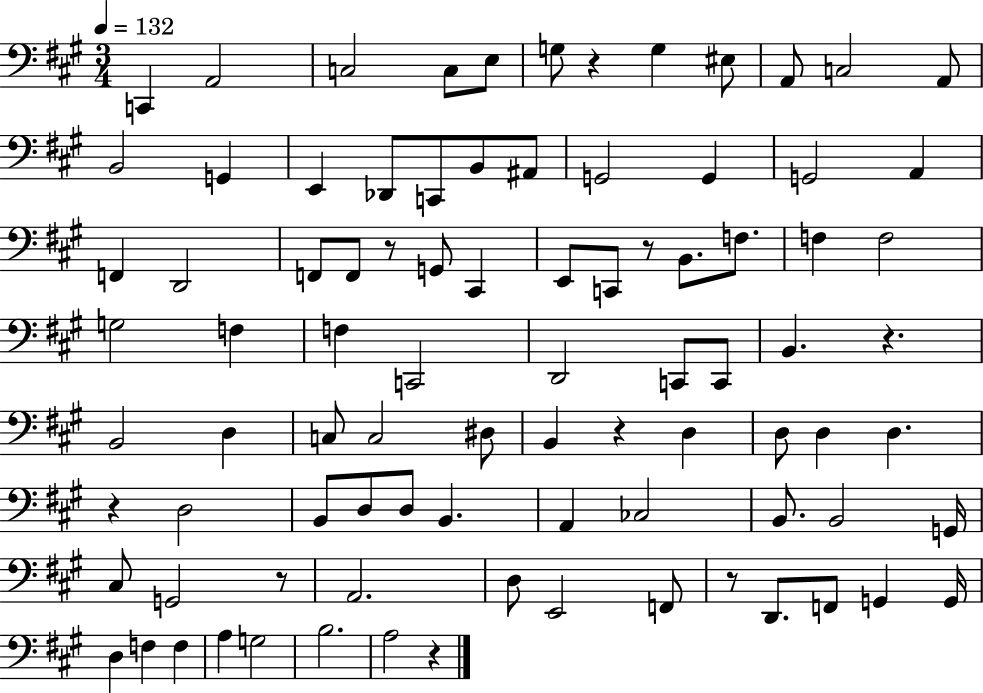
X:1
T:
M:3/4
L:1/8
Q:1/4=132
K:A clef=bass
=C,,2 A,,4 | =C,4 =C, E, | =G, z2 =G,2 ^E, | A,, =C,4 A,, |
B,,4 =G,,2 | E,,2 _D,, =C,, B,, ^A,, | =G,,4 =G,,2 | =G,,4 A,,2 |
=F,,2 D,,4 | =F,, =F,, z =G,, C,,2 | E,, =C,, z B,,3/2 =F,3/2 | =F,2 =F,4 |
=G,4 =F,2 | =F,2 =C,,4 | D,,4 =C,, =C,, | B,,3 z3 |
B,,4 D,2 | =C, =C,4 ^D, | B,,2 z2 D,2 | D, D,2 D,3 |
z2 D,4 | B,, D, D, B,,3 | A,,2 _C,4 | B,,3/2 B,,4 =G,,/2 |
C, =G,,4 z | A,,6 | D, E,,4 =F,, | z D,,3/2 =F,, =G,,2 =G,,/2 |
D,2 =F,2 =F,2 | A,2 =G,4 | B,6 | A,4 z2 |]